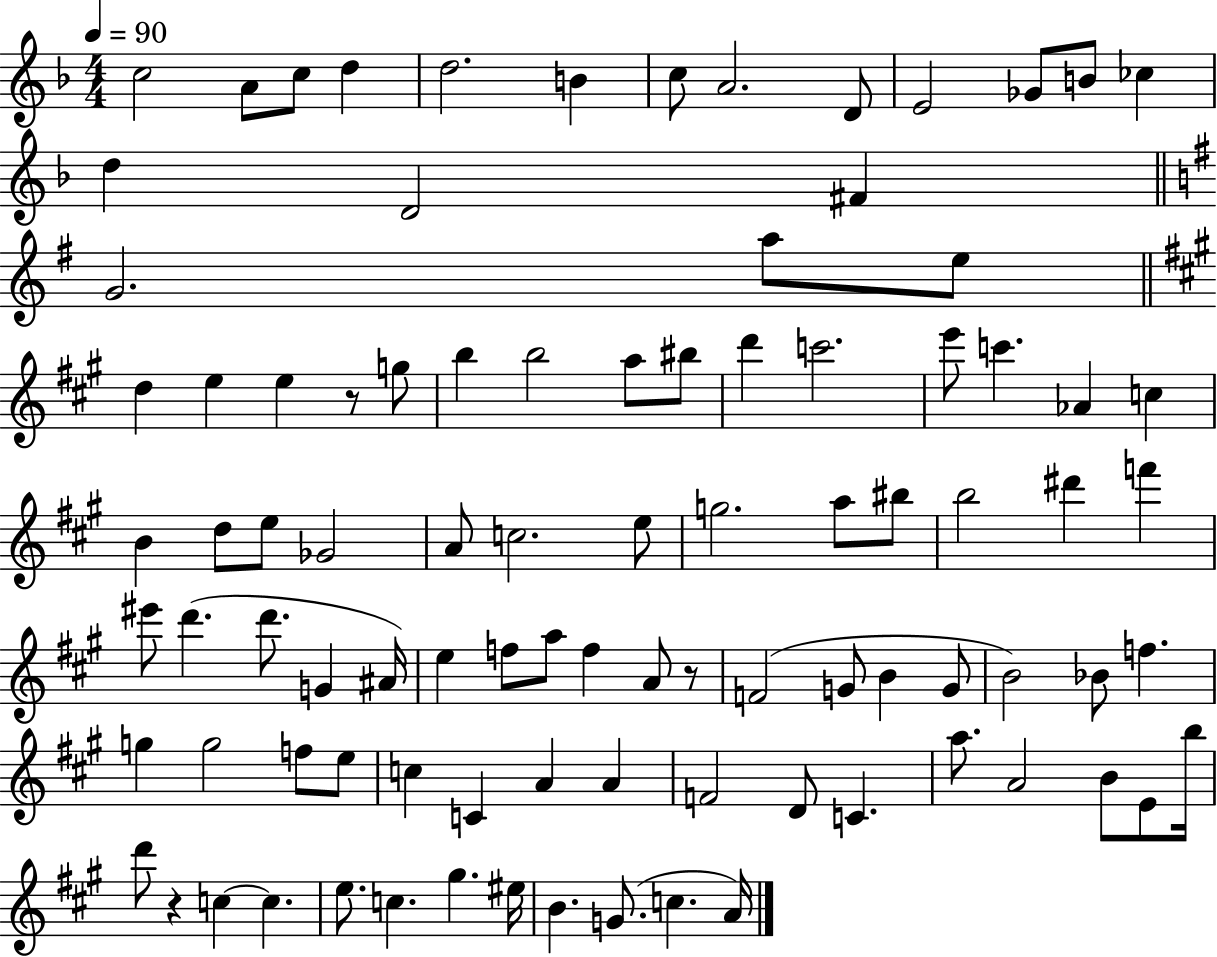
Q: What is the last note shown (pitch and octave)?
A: A4